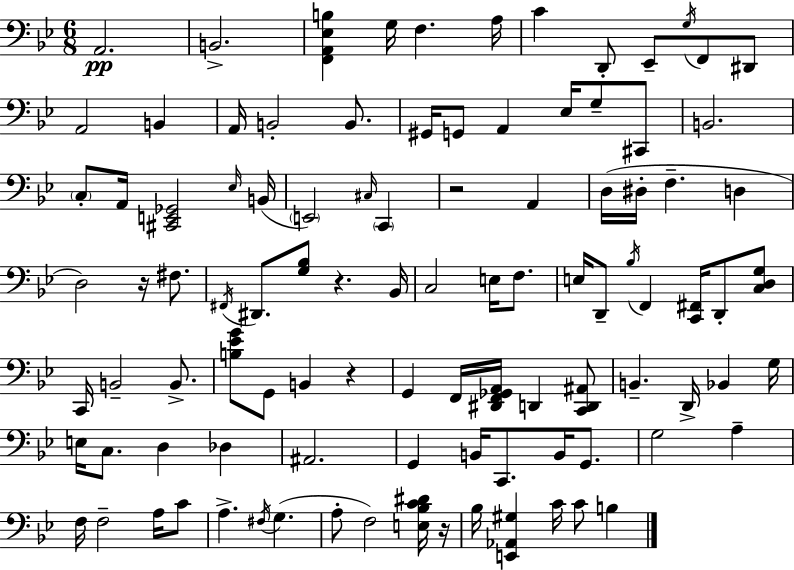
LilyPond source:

{
  \clef bass
  \numericTimeSignature
  \time 6/8
  \key g \minor
  a,2.\pp | b,2.-> | <f, a, ees b>4 g16 f4. a16 | c'4 d,8-. ees,8-- \acciaccatura { g16 } f,8 dis,8 | \break a,2 b,4 | a,16 b,2-. b,8. | gis,16 g,8 a,4 ees16 g8-- cis,8 | b,2. | \break \parenthesize c8-. a,16 <cis, e, ges,>2 \grace { ees16 }( b,16 | \parenthesize e,2) \grace { cis16 } \parenthesize c,4 | r2 a,4 | d16( dis16-. f4.-- d4 | \break d2) r16 fis8. | \acciaccatura { fis,16 } dis,8. <g bes>8 r4. bes,16 | c2 e16 f8. | e16 d,8-- \acciaccatura { bes16 } f,4 <c, fis,>16 d,8-. <c d g>8 | \break c,16 b,2-- b,8.-> | <b ees' g'>8 g,8 b,4 r4 | g,4 f,16 <dis, f, ges, a,>16 d,4 <c, d, ais,>8 | b,4.-- d,16-> bes,4 g16 | \break e16 c8. d4 des4 | ais,2. | g,4 b,16 c,8. b,16 g,8. | g2 a4-- | \break f16 f2-- a16 c'8 | a4.-> \acciaccatura { fis16 } g4.( | a8-. f2) <e bes c' dis'>16 r16 | bes16 <e, aes, gis>4 c'16 c'8 b4 | \break \bar "|."
}